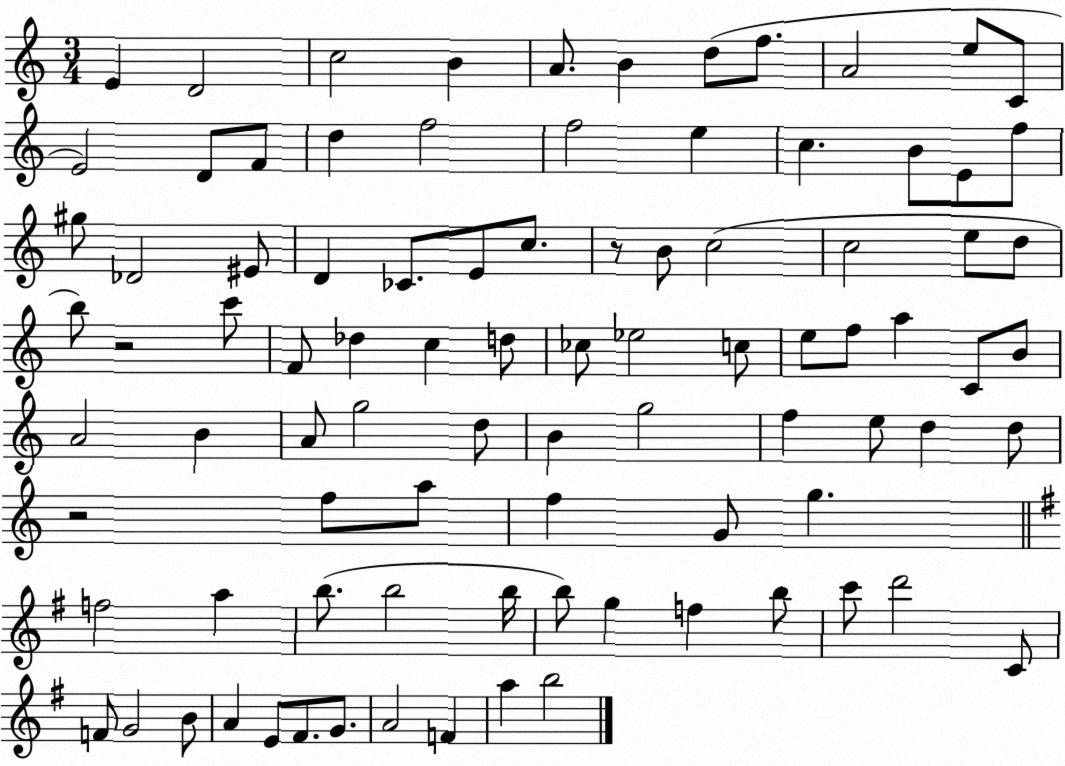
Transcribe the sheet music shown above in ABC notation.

X:1
T:
M:3/4
L:1/8
K:C
E2 D4 | c4 B2 | A3/2 B2 (d f3/2 | A4 e C |
E4) D F | d2 f4 | f4 e2 | c3 B E f |
^g _D4 ^E | D2 _C3/2 E =c3/2 | z B (c4 | c4 e d |
b) z4 c' | F _d2 c2 =d | _c _e4 =c | e f a2 C B |
A4 B2 | A g4 d | B2 g4 | f2 e d2 d |
z4 f a | f2 G g3 ||
K:G
=f4 a2 | (b3/2 b4 b/2 | b) g2 =f2 b | c' d'4 C |
=F G4 B | A2 E F3/2 G3/2 | A4 =F2 | a2 b4 |]